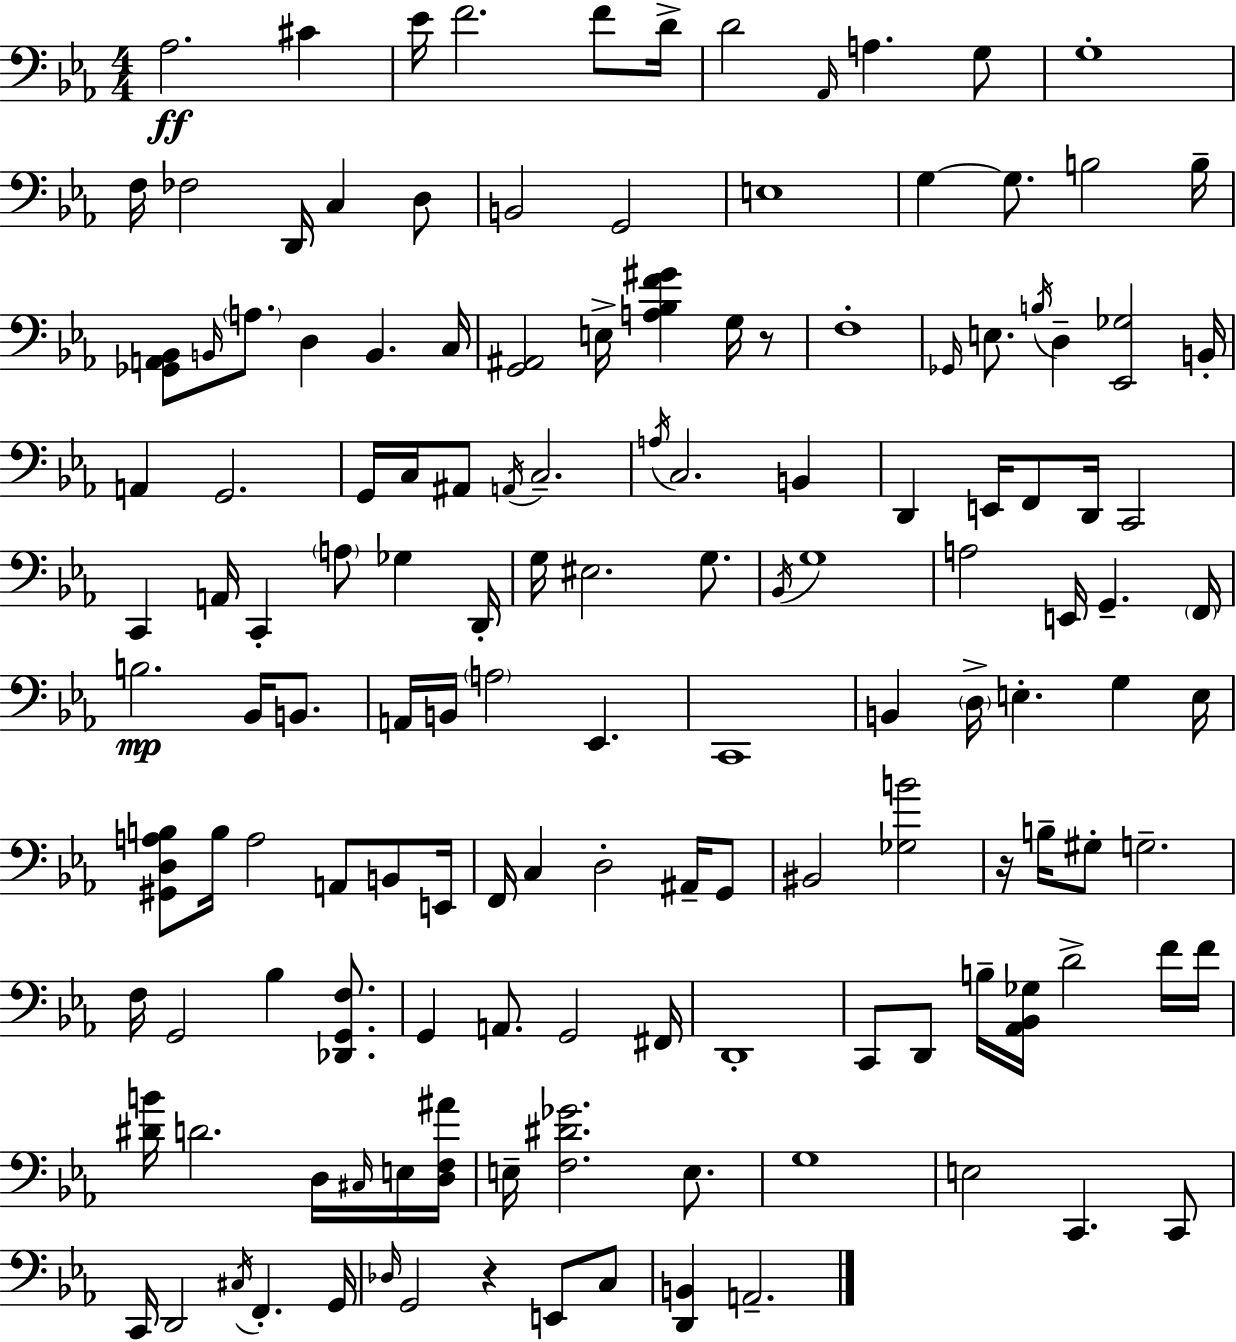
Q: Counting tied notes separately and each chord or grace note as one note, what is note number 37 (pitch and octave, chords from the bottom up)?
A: B3